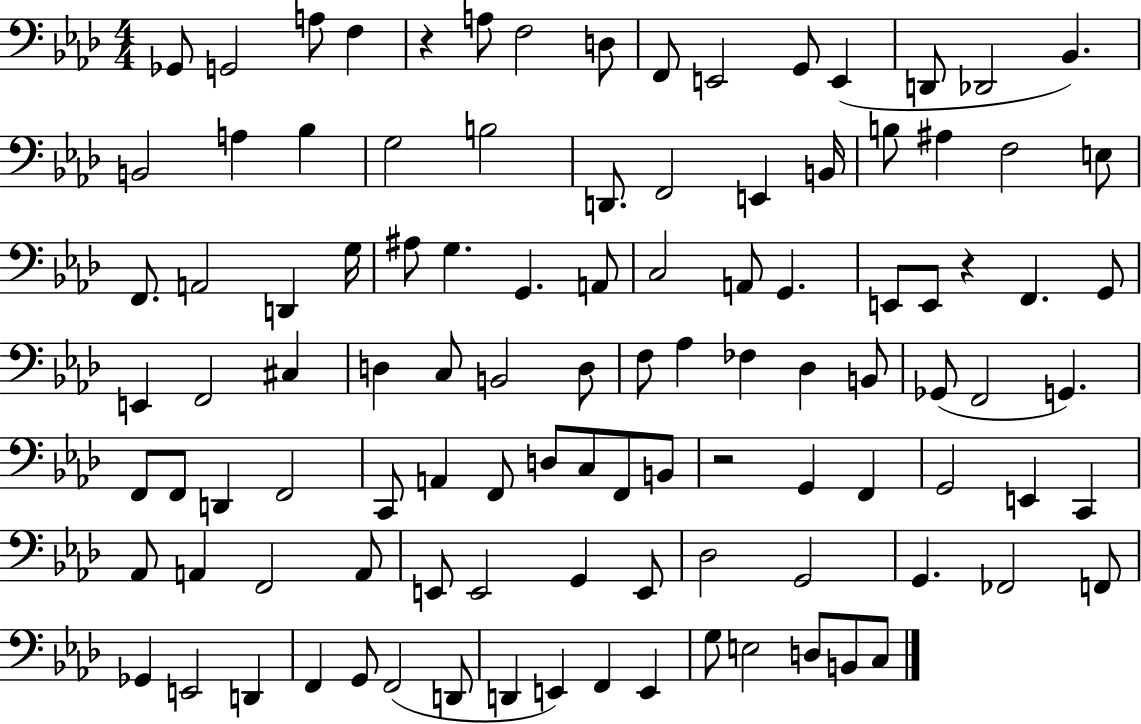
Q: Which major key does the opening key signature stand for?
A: Ab major